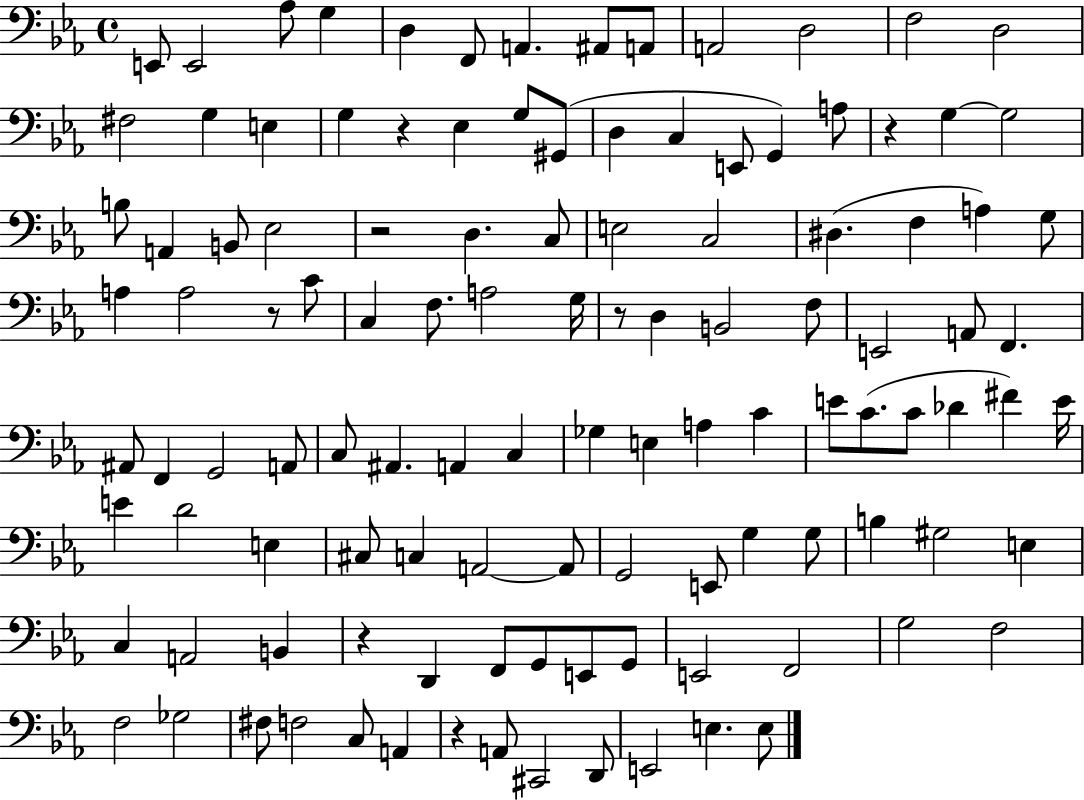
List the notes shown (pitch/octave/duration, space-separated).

E2/e E2/h Ab3/e G3/q D3/q F2/e A2/q. A#2/e A2/e A2/h D3/h F3/h D3/h F#3/h G3/q E3/q G3/q R/q Eb3/q G3/e G#2/e D3/q C3/q E2/e G2/q A3/e R/q G3/q G3/h B3/e A2/q B2/e Eb3/h R/h D3/q. C3/e E3/h C3/h D#3/q. F3/q A3/q G3/e A3/q A3/h R/e C4/e C3/q F3/e. A3/h G3/s R/e D3/q B2/h F3/e E2/h A2/e F2/q. A#2/e F2/q G2/h A2/e C3/e A#2/q. A2/q C3/q Gb3/q E3/q A3/q C4/q E4/e C4/e. C4/e Db4/q F#4/q E4/s E4/q D4/h E3/q C#3/e C3/q A2/h A2/e G2/h E2/e G3/q G3/e B3/q G#3/h E3/q C3/q A2/h B2/q R/q D2/q F2/e G2/e E2/e G2/e E2/h F2/h G3/h F3/h F3/h Gb3/h F#3/e F3/h C3/e A2/q R/q A2/e C#2/h D2/e E2/h E3/q. E3/e